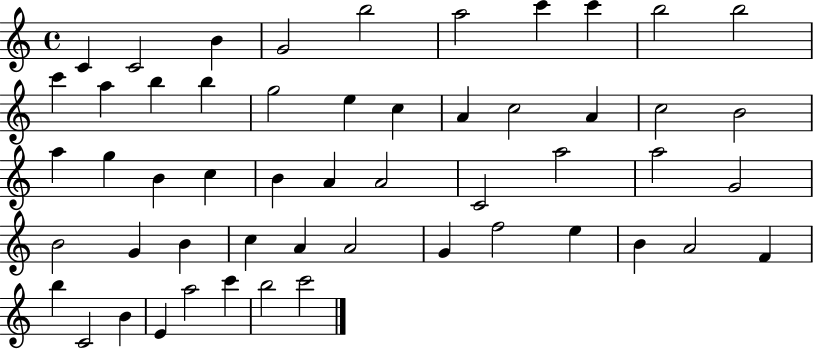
C4/q C4/h B4/q G4/h B5/h A5/h C6/q C6/q B5/h B5/h C6/q A5/q B5/q B5/q G5/h E5/q C5/q A4/q C5/h A4/q C5/h B4/h A5/q G5/q B4/q C5/q B4/q A4/q A4/h C4/h A5/h A5/h G4/h B4/h G4/q B4/q C5/q A4/q A4/h G4/q F5/h E5/q B4/q A4/h F4/q B5/q C4/h B4/q E4/q A5/h C6/q B5/h C6/h